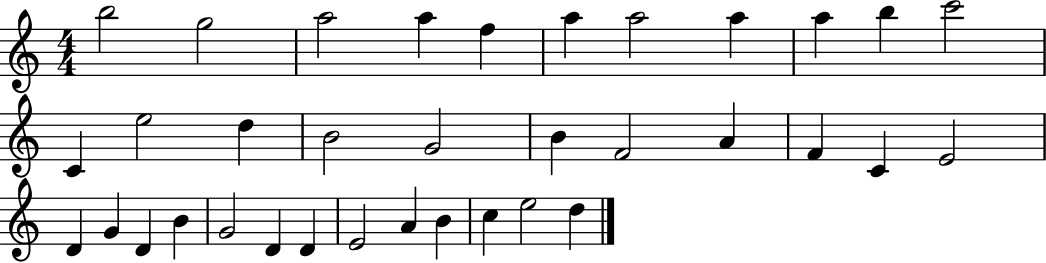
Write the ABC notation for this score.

X:1
T:
M:4/4
L:1/8
K:C
b4 g4 | a4 a2 f2 | a2 a4 a2 | a2 b2 c'4 |
C2 e4 d2 | B4 G4 | B2 F4 A2 | F2 C2 E4 |
D2 G2 D2 B2 | G4 D2 D2 | E4 A2 B2 | c2 e4 d2 |]